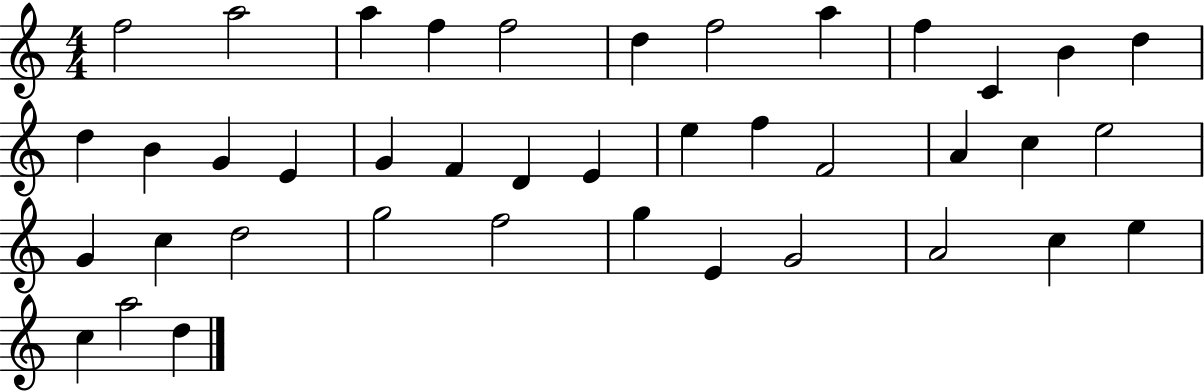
{
  \clef treble
  \numericTimeSignature
  \time 4/4
  \key c \major
  f''2 a''2 | a''4 f''4 f''2 | d''4 f''2 a''4 | f''4 c'4 b'4 d''4 | \break d''4 b'4 g'4 e'4 | g'4 f'4 d'4 e'4 | e''4 f''4 f'2 | a'4 c''4 e''2 | \break g'4 c''4 d''2 | g''2 f''2 | g''4 e'4 g'2 | a'2 c''4 e''4 | \break c''4 a''2 d''4 | \bar "|."
}